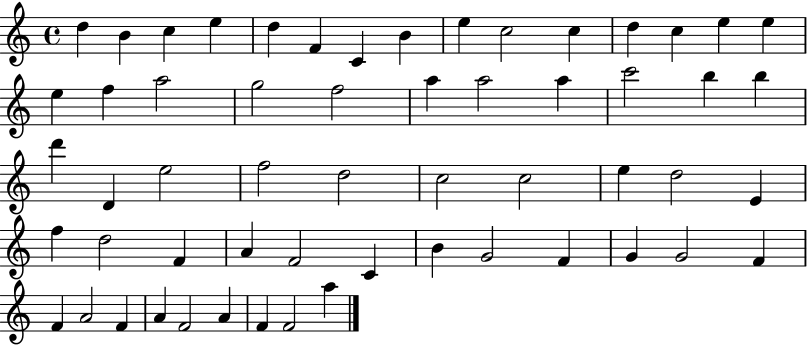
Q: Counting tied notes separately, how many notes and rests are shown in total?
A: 57